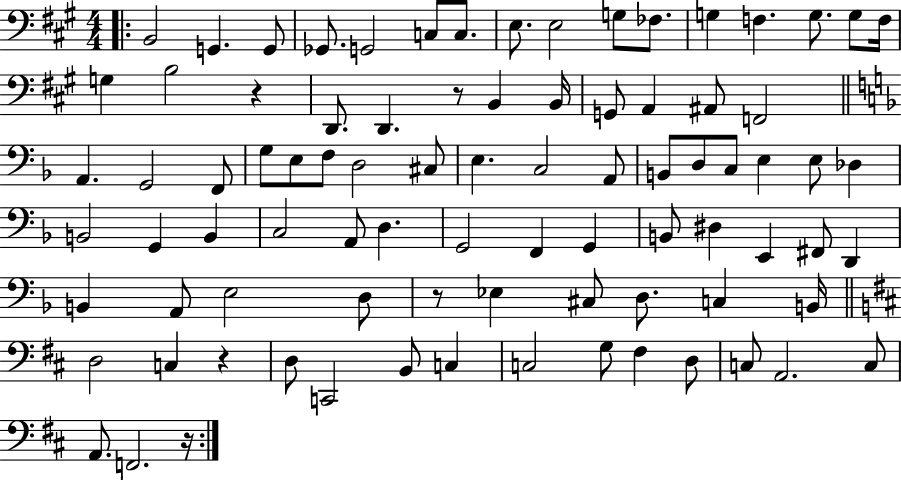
{
  \clef bass
  \numericTimeSignature
  \time 4/4
  \key a \major
  \repeat volta 2 { \bar ".|:" b,2 g,4. g,8 | ges,8. g,2 c8 c8. | e8. e2 g8 fes8. | g4 f4. g8. g8 f16 | \break g4 b2 r4 | d,8. d,4. r8 b,4 b,16 | g,8 a,4 ais,8 f,2 | \bar "||" \break \key f \major a,4. g,2 f,8 | g8 e8 f8 d2 cis8 | e4. c2 a,8 | b,8 d8 c8 e4 e8 des4 | \break b,2 g,4 b,4 | c2 a,8 d4. | g,2 f,4 g,4 | b,8 dis4 e,4 fis,8 d,4 | \break b,4 a,8 e2 d8 | r8 ees4 cis8 d8. c4 b,16 | \bar "||" \break \key b \minor d2 c4 r4 | d8 c,2 b,8 c4 | c2 g8 fis4 d8 | c8 a,2. c8 | \break a,8. f,2. r16 | }
}